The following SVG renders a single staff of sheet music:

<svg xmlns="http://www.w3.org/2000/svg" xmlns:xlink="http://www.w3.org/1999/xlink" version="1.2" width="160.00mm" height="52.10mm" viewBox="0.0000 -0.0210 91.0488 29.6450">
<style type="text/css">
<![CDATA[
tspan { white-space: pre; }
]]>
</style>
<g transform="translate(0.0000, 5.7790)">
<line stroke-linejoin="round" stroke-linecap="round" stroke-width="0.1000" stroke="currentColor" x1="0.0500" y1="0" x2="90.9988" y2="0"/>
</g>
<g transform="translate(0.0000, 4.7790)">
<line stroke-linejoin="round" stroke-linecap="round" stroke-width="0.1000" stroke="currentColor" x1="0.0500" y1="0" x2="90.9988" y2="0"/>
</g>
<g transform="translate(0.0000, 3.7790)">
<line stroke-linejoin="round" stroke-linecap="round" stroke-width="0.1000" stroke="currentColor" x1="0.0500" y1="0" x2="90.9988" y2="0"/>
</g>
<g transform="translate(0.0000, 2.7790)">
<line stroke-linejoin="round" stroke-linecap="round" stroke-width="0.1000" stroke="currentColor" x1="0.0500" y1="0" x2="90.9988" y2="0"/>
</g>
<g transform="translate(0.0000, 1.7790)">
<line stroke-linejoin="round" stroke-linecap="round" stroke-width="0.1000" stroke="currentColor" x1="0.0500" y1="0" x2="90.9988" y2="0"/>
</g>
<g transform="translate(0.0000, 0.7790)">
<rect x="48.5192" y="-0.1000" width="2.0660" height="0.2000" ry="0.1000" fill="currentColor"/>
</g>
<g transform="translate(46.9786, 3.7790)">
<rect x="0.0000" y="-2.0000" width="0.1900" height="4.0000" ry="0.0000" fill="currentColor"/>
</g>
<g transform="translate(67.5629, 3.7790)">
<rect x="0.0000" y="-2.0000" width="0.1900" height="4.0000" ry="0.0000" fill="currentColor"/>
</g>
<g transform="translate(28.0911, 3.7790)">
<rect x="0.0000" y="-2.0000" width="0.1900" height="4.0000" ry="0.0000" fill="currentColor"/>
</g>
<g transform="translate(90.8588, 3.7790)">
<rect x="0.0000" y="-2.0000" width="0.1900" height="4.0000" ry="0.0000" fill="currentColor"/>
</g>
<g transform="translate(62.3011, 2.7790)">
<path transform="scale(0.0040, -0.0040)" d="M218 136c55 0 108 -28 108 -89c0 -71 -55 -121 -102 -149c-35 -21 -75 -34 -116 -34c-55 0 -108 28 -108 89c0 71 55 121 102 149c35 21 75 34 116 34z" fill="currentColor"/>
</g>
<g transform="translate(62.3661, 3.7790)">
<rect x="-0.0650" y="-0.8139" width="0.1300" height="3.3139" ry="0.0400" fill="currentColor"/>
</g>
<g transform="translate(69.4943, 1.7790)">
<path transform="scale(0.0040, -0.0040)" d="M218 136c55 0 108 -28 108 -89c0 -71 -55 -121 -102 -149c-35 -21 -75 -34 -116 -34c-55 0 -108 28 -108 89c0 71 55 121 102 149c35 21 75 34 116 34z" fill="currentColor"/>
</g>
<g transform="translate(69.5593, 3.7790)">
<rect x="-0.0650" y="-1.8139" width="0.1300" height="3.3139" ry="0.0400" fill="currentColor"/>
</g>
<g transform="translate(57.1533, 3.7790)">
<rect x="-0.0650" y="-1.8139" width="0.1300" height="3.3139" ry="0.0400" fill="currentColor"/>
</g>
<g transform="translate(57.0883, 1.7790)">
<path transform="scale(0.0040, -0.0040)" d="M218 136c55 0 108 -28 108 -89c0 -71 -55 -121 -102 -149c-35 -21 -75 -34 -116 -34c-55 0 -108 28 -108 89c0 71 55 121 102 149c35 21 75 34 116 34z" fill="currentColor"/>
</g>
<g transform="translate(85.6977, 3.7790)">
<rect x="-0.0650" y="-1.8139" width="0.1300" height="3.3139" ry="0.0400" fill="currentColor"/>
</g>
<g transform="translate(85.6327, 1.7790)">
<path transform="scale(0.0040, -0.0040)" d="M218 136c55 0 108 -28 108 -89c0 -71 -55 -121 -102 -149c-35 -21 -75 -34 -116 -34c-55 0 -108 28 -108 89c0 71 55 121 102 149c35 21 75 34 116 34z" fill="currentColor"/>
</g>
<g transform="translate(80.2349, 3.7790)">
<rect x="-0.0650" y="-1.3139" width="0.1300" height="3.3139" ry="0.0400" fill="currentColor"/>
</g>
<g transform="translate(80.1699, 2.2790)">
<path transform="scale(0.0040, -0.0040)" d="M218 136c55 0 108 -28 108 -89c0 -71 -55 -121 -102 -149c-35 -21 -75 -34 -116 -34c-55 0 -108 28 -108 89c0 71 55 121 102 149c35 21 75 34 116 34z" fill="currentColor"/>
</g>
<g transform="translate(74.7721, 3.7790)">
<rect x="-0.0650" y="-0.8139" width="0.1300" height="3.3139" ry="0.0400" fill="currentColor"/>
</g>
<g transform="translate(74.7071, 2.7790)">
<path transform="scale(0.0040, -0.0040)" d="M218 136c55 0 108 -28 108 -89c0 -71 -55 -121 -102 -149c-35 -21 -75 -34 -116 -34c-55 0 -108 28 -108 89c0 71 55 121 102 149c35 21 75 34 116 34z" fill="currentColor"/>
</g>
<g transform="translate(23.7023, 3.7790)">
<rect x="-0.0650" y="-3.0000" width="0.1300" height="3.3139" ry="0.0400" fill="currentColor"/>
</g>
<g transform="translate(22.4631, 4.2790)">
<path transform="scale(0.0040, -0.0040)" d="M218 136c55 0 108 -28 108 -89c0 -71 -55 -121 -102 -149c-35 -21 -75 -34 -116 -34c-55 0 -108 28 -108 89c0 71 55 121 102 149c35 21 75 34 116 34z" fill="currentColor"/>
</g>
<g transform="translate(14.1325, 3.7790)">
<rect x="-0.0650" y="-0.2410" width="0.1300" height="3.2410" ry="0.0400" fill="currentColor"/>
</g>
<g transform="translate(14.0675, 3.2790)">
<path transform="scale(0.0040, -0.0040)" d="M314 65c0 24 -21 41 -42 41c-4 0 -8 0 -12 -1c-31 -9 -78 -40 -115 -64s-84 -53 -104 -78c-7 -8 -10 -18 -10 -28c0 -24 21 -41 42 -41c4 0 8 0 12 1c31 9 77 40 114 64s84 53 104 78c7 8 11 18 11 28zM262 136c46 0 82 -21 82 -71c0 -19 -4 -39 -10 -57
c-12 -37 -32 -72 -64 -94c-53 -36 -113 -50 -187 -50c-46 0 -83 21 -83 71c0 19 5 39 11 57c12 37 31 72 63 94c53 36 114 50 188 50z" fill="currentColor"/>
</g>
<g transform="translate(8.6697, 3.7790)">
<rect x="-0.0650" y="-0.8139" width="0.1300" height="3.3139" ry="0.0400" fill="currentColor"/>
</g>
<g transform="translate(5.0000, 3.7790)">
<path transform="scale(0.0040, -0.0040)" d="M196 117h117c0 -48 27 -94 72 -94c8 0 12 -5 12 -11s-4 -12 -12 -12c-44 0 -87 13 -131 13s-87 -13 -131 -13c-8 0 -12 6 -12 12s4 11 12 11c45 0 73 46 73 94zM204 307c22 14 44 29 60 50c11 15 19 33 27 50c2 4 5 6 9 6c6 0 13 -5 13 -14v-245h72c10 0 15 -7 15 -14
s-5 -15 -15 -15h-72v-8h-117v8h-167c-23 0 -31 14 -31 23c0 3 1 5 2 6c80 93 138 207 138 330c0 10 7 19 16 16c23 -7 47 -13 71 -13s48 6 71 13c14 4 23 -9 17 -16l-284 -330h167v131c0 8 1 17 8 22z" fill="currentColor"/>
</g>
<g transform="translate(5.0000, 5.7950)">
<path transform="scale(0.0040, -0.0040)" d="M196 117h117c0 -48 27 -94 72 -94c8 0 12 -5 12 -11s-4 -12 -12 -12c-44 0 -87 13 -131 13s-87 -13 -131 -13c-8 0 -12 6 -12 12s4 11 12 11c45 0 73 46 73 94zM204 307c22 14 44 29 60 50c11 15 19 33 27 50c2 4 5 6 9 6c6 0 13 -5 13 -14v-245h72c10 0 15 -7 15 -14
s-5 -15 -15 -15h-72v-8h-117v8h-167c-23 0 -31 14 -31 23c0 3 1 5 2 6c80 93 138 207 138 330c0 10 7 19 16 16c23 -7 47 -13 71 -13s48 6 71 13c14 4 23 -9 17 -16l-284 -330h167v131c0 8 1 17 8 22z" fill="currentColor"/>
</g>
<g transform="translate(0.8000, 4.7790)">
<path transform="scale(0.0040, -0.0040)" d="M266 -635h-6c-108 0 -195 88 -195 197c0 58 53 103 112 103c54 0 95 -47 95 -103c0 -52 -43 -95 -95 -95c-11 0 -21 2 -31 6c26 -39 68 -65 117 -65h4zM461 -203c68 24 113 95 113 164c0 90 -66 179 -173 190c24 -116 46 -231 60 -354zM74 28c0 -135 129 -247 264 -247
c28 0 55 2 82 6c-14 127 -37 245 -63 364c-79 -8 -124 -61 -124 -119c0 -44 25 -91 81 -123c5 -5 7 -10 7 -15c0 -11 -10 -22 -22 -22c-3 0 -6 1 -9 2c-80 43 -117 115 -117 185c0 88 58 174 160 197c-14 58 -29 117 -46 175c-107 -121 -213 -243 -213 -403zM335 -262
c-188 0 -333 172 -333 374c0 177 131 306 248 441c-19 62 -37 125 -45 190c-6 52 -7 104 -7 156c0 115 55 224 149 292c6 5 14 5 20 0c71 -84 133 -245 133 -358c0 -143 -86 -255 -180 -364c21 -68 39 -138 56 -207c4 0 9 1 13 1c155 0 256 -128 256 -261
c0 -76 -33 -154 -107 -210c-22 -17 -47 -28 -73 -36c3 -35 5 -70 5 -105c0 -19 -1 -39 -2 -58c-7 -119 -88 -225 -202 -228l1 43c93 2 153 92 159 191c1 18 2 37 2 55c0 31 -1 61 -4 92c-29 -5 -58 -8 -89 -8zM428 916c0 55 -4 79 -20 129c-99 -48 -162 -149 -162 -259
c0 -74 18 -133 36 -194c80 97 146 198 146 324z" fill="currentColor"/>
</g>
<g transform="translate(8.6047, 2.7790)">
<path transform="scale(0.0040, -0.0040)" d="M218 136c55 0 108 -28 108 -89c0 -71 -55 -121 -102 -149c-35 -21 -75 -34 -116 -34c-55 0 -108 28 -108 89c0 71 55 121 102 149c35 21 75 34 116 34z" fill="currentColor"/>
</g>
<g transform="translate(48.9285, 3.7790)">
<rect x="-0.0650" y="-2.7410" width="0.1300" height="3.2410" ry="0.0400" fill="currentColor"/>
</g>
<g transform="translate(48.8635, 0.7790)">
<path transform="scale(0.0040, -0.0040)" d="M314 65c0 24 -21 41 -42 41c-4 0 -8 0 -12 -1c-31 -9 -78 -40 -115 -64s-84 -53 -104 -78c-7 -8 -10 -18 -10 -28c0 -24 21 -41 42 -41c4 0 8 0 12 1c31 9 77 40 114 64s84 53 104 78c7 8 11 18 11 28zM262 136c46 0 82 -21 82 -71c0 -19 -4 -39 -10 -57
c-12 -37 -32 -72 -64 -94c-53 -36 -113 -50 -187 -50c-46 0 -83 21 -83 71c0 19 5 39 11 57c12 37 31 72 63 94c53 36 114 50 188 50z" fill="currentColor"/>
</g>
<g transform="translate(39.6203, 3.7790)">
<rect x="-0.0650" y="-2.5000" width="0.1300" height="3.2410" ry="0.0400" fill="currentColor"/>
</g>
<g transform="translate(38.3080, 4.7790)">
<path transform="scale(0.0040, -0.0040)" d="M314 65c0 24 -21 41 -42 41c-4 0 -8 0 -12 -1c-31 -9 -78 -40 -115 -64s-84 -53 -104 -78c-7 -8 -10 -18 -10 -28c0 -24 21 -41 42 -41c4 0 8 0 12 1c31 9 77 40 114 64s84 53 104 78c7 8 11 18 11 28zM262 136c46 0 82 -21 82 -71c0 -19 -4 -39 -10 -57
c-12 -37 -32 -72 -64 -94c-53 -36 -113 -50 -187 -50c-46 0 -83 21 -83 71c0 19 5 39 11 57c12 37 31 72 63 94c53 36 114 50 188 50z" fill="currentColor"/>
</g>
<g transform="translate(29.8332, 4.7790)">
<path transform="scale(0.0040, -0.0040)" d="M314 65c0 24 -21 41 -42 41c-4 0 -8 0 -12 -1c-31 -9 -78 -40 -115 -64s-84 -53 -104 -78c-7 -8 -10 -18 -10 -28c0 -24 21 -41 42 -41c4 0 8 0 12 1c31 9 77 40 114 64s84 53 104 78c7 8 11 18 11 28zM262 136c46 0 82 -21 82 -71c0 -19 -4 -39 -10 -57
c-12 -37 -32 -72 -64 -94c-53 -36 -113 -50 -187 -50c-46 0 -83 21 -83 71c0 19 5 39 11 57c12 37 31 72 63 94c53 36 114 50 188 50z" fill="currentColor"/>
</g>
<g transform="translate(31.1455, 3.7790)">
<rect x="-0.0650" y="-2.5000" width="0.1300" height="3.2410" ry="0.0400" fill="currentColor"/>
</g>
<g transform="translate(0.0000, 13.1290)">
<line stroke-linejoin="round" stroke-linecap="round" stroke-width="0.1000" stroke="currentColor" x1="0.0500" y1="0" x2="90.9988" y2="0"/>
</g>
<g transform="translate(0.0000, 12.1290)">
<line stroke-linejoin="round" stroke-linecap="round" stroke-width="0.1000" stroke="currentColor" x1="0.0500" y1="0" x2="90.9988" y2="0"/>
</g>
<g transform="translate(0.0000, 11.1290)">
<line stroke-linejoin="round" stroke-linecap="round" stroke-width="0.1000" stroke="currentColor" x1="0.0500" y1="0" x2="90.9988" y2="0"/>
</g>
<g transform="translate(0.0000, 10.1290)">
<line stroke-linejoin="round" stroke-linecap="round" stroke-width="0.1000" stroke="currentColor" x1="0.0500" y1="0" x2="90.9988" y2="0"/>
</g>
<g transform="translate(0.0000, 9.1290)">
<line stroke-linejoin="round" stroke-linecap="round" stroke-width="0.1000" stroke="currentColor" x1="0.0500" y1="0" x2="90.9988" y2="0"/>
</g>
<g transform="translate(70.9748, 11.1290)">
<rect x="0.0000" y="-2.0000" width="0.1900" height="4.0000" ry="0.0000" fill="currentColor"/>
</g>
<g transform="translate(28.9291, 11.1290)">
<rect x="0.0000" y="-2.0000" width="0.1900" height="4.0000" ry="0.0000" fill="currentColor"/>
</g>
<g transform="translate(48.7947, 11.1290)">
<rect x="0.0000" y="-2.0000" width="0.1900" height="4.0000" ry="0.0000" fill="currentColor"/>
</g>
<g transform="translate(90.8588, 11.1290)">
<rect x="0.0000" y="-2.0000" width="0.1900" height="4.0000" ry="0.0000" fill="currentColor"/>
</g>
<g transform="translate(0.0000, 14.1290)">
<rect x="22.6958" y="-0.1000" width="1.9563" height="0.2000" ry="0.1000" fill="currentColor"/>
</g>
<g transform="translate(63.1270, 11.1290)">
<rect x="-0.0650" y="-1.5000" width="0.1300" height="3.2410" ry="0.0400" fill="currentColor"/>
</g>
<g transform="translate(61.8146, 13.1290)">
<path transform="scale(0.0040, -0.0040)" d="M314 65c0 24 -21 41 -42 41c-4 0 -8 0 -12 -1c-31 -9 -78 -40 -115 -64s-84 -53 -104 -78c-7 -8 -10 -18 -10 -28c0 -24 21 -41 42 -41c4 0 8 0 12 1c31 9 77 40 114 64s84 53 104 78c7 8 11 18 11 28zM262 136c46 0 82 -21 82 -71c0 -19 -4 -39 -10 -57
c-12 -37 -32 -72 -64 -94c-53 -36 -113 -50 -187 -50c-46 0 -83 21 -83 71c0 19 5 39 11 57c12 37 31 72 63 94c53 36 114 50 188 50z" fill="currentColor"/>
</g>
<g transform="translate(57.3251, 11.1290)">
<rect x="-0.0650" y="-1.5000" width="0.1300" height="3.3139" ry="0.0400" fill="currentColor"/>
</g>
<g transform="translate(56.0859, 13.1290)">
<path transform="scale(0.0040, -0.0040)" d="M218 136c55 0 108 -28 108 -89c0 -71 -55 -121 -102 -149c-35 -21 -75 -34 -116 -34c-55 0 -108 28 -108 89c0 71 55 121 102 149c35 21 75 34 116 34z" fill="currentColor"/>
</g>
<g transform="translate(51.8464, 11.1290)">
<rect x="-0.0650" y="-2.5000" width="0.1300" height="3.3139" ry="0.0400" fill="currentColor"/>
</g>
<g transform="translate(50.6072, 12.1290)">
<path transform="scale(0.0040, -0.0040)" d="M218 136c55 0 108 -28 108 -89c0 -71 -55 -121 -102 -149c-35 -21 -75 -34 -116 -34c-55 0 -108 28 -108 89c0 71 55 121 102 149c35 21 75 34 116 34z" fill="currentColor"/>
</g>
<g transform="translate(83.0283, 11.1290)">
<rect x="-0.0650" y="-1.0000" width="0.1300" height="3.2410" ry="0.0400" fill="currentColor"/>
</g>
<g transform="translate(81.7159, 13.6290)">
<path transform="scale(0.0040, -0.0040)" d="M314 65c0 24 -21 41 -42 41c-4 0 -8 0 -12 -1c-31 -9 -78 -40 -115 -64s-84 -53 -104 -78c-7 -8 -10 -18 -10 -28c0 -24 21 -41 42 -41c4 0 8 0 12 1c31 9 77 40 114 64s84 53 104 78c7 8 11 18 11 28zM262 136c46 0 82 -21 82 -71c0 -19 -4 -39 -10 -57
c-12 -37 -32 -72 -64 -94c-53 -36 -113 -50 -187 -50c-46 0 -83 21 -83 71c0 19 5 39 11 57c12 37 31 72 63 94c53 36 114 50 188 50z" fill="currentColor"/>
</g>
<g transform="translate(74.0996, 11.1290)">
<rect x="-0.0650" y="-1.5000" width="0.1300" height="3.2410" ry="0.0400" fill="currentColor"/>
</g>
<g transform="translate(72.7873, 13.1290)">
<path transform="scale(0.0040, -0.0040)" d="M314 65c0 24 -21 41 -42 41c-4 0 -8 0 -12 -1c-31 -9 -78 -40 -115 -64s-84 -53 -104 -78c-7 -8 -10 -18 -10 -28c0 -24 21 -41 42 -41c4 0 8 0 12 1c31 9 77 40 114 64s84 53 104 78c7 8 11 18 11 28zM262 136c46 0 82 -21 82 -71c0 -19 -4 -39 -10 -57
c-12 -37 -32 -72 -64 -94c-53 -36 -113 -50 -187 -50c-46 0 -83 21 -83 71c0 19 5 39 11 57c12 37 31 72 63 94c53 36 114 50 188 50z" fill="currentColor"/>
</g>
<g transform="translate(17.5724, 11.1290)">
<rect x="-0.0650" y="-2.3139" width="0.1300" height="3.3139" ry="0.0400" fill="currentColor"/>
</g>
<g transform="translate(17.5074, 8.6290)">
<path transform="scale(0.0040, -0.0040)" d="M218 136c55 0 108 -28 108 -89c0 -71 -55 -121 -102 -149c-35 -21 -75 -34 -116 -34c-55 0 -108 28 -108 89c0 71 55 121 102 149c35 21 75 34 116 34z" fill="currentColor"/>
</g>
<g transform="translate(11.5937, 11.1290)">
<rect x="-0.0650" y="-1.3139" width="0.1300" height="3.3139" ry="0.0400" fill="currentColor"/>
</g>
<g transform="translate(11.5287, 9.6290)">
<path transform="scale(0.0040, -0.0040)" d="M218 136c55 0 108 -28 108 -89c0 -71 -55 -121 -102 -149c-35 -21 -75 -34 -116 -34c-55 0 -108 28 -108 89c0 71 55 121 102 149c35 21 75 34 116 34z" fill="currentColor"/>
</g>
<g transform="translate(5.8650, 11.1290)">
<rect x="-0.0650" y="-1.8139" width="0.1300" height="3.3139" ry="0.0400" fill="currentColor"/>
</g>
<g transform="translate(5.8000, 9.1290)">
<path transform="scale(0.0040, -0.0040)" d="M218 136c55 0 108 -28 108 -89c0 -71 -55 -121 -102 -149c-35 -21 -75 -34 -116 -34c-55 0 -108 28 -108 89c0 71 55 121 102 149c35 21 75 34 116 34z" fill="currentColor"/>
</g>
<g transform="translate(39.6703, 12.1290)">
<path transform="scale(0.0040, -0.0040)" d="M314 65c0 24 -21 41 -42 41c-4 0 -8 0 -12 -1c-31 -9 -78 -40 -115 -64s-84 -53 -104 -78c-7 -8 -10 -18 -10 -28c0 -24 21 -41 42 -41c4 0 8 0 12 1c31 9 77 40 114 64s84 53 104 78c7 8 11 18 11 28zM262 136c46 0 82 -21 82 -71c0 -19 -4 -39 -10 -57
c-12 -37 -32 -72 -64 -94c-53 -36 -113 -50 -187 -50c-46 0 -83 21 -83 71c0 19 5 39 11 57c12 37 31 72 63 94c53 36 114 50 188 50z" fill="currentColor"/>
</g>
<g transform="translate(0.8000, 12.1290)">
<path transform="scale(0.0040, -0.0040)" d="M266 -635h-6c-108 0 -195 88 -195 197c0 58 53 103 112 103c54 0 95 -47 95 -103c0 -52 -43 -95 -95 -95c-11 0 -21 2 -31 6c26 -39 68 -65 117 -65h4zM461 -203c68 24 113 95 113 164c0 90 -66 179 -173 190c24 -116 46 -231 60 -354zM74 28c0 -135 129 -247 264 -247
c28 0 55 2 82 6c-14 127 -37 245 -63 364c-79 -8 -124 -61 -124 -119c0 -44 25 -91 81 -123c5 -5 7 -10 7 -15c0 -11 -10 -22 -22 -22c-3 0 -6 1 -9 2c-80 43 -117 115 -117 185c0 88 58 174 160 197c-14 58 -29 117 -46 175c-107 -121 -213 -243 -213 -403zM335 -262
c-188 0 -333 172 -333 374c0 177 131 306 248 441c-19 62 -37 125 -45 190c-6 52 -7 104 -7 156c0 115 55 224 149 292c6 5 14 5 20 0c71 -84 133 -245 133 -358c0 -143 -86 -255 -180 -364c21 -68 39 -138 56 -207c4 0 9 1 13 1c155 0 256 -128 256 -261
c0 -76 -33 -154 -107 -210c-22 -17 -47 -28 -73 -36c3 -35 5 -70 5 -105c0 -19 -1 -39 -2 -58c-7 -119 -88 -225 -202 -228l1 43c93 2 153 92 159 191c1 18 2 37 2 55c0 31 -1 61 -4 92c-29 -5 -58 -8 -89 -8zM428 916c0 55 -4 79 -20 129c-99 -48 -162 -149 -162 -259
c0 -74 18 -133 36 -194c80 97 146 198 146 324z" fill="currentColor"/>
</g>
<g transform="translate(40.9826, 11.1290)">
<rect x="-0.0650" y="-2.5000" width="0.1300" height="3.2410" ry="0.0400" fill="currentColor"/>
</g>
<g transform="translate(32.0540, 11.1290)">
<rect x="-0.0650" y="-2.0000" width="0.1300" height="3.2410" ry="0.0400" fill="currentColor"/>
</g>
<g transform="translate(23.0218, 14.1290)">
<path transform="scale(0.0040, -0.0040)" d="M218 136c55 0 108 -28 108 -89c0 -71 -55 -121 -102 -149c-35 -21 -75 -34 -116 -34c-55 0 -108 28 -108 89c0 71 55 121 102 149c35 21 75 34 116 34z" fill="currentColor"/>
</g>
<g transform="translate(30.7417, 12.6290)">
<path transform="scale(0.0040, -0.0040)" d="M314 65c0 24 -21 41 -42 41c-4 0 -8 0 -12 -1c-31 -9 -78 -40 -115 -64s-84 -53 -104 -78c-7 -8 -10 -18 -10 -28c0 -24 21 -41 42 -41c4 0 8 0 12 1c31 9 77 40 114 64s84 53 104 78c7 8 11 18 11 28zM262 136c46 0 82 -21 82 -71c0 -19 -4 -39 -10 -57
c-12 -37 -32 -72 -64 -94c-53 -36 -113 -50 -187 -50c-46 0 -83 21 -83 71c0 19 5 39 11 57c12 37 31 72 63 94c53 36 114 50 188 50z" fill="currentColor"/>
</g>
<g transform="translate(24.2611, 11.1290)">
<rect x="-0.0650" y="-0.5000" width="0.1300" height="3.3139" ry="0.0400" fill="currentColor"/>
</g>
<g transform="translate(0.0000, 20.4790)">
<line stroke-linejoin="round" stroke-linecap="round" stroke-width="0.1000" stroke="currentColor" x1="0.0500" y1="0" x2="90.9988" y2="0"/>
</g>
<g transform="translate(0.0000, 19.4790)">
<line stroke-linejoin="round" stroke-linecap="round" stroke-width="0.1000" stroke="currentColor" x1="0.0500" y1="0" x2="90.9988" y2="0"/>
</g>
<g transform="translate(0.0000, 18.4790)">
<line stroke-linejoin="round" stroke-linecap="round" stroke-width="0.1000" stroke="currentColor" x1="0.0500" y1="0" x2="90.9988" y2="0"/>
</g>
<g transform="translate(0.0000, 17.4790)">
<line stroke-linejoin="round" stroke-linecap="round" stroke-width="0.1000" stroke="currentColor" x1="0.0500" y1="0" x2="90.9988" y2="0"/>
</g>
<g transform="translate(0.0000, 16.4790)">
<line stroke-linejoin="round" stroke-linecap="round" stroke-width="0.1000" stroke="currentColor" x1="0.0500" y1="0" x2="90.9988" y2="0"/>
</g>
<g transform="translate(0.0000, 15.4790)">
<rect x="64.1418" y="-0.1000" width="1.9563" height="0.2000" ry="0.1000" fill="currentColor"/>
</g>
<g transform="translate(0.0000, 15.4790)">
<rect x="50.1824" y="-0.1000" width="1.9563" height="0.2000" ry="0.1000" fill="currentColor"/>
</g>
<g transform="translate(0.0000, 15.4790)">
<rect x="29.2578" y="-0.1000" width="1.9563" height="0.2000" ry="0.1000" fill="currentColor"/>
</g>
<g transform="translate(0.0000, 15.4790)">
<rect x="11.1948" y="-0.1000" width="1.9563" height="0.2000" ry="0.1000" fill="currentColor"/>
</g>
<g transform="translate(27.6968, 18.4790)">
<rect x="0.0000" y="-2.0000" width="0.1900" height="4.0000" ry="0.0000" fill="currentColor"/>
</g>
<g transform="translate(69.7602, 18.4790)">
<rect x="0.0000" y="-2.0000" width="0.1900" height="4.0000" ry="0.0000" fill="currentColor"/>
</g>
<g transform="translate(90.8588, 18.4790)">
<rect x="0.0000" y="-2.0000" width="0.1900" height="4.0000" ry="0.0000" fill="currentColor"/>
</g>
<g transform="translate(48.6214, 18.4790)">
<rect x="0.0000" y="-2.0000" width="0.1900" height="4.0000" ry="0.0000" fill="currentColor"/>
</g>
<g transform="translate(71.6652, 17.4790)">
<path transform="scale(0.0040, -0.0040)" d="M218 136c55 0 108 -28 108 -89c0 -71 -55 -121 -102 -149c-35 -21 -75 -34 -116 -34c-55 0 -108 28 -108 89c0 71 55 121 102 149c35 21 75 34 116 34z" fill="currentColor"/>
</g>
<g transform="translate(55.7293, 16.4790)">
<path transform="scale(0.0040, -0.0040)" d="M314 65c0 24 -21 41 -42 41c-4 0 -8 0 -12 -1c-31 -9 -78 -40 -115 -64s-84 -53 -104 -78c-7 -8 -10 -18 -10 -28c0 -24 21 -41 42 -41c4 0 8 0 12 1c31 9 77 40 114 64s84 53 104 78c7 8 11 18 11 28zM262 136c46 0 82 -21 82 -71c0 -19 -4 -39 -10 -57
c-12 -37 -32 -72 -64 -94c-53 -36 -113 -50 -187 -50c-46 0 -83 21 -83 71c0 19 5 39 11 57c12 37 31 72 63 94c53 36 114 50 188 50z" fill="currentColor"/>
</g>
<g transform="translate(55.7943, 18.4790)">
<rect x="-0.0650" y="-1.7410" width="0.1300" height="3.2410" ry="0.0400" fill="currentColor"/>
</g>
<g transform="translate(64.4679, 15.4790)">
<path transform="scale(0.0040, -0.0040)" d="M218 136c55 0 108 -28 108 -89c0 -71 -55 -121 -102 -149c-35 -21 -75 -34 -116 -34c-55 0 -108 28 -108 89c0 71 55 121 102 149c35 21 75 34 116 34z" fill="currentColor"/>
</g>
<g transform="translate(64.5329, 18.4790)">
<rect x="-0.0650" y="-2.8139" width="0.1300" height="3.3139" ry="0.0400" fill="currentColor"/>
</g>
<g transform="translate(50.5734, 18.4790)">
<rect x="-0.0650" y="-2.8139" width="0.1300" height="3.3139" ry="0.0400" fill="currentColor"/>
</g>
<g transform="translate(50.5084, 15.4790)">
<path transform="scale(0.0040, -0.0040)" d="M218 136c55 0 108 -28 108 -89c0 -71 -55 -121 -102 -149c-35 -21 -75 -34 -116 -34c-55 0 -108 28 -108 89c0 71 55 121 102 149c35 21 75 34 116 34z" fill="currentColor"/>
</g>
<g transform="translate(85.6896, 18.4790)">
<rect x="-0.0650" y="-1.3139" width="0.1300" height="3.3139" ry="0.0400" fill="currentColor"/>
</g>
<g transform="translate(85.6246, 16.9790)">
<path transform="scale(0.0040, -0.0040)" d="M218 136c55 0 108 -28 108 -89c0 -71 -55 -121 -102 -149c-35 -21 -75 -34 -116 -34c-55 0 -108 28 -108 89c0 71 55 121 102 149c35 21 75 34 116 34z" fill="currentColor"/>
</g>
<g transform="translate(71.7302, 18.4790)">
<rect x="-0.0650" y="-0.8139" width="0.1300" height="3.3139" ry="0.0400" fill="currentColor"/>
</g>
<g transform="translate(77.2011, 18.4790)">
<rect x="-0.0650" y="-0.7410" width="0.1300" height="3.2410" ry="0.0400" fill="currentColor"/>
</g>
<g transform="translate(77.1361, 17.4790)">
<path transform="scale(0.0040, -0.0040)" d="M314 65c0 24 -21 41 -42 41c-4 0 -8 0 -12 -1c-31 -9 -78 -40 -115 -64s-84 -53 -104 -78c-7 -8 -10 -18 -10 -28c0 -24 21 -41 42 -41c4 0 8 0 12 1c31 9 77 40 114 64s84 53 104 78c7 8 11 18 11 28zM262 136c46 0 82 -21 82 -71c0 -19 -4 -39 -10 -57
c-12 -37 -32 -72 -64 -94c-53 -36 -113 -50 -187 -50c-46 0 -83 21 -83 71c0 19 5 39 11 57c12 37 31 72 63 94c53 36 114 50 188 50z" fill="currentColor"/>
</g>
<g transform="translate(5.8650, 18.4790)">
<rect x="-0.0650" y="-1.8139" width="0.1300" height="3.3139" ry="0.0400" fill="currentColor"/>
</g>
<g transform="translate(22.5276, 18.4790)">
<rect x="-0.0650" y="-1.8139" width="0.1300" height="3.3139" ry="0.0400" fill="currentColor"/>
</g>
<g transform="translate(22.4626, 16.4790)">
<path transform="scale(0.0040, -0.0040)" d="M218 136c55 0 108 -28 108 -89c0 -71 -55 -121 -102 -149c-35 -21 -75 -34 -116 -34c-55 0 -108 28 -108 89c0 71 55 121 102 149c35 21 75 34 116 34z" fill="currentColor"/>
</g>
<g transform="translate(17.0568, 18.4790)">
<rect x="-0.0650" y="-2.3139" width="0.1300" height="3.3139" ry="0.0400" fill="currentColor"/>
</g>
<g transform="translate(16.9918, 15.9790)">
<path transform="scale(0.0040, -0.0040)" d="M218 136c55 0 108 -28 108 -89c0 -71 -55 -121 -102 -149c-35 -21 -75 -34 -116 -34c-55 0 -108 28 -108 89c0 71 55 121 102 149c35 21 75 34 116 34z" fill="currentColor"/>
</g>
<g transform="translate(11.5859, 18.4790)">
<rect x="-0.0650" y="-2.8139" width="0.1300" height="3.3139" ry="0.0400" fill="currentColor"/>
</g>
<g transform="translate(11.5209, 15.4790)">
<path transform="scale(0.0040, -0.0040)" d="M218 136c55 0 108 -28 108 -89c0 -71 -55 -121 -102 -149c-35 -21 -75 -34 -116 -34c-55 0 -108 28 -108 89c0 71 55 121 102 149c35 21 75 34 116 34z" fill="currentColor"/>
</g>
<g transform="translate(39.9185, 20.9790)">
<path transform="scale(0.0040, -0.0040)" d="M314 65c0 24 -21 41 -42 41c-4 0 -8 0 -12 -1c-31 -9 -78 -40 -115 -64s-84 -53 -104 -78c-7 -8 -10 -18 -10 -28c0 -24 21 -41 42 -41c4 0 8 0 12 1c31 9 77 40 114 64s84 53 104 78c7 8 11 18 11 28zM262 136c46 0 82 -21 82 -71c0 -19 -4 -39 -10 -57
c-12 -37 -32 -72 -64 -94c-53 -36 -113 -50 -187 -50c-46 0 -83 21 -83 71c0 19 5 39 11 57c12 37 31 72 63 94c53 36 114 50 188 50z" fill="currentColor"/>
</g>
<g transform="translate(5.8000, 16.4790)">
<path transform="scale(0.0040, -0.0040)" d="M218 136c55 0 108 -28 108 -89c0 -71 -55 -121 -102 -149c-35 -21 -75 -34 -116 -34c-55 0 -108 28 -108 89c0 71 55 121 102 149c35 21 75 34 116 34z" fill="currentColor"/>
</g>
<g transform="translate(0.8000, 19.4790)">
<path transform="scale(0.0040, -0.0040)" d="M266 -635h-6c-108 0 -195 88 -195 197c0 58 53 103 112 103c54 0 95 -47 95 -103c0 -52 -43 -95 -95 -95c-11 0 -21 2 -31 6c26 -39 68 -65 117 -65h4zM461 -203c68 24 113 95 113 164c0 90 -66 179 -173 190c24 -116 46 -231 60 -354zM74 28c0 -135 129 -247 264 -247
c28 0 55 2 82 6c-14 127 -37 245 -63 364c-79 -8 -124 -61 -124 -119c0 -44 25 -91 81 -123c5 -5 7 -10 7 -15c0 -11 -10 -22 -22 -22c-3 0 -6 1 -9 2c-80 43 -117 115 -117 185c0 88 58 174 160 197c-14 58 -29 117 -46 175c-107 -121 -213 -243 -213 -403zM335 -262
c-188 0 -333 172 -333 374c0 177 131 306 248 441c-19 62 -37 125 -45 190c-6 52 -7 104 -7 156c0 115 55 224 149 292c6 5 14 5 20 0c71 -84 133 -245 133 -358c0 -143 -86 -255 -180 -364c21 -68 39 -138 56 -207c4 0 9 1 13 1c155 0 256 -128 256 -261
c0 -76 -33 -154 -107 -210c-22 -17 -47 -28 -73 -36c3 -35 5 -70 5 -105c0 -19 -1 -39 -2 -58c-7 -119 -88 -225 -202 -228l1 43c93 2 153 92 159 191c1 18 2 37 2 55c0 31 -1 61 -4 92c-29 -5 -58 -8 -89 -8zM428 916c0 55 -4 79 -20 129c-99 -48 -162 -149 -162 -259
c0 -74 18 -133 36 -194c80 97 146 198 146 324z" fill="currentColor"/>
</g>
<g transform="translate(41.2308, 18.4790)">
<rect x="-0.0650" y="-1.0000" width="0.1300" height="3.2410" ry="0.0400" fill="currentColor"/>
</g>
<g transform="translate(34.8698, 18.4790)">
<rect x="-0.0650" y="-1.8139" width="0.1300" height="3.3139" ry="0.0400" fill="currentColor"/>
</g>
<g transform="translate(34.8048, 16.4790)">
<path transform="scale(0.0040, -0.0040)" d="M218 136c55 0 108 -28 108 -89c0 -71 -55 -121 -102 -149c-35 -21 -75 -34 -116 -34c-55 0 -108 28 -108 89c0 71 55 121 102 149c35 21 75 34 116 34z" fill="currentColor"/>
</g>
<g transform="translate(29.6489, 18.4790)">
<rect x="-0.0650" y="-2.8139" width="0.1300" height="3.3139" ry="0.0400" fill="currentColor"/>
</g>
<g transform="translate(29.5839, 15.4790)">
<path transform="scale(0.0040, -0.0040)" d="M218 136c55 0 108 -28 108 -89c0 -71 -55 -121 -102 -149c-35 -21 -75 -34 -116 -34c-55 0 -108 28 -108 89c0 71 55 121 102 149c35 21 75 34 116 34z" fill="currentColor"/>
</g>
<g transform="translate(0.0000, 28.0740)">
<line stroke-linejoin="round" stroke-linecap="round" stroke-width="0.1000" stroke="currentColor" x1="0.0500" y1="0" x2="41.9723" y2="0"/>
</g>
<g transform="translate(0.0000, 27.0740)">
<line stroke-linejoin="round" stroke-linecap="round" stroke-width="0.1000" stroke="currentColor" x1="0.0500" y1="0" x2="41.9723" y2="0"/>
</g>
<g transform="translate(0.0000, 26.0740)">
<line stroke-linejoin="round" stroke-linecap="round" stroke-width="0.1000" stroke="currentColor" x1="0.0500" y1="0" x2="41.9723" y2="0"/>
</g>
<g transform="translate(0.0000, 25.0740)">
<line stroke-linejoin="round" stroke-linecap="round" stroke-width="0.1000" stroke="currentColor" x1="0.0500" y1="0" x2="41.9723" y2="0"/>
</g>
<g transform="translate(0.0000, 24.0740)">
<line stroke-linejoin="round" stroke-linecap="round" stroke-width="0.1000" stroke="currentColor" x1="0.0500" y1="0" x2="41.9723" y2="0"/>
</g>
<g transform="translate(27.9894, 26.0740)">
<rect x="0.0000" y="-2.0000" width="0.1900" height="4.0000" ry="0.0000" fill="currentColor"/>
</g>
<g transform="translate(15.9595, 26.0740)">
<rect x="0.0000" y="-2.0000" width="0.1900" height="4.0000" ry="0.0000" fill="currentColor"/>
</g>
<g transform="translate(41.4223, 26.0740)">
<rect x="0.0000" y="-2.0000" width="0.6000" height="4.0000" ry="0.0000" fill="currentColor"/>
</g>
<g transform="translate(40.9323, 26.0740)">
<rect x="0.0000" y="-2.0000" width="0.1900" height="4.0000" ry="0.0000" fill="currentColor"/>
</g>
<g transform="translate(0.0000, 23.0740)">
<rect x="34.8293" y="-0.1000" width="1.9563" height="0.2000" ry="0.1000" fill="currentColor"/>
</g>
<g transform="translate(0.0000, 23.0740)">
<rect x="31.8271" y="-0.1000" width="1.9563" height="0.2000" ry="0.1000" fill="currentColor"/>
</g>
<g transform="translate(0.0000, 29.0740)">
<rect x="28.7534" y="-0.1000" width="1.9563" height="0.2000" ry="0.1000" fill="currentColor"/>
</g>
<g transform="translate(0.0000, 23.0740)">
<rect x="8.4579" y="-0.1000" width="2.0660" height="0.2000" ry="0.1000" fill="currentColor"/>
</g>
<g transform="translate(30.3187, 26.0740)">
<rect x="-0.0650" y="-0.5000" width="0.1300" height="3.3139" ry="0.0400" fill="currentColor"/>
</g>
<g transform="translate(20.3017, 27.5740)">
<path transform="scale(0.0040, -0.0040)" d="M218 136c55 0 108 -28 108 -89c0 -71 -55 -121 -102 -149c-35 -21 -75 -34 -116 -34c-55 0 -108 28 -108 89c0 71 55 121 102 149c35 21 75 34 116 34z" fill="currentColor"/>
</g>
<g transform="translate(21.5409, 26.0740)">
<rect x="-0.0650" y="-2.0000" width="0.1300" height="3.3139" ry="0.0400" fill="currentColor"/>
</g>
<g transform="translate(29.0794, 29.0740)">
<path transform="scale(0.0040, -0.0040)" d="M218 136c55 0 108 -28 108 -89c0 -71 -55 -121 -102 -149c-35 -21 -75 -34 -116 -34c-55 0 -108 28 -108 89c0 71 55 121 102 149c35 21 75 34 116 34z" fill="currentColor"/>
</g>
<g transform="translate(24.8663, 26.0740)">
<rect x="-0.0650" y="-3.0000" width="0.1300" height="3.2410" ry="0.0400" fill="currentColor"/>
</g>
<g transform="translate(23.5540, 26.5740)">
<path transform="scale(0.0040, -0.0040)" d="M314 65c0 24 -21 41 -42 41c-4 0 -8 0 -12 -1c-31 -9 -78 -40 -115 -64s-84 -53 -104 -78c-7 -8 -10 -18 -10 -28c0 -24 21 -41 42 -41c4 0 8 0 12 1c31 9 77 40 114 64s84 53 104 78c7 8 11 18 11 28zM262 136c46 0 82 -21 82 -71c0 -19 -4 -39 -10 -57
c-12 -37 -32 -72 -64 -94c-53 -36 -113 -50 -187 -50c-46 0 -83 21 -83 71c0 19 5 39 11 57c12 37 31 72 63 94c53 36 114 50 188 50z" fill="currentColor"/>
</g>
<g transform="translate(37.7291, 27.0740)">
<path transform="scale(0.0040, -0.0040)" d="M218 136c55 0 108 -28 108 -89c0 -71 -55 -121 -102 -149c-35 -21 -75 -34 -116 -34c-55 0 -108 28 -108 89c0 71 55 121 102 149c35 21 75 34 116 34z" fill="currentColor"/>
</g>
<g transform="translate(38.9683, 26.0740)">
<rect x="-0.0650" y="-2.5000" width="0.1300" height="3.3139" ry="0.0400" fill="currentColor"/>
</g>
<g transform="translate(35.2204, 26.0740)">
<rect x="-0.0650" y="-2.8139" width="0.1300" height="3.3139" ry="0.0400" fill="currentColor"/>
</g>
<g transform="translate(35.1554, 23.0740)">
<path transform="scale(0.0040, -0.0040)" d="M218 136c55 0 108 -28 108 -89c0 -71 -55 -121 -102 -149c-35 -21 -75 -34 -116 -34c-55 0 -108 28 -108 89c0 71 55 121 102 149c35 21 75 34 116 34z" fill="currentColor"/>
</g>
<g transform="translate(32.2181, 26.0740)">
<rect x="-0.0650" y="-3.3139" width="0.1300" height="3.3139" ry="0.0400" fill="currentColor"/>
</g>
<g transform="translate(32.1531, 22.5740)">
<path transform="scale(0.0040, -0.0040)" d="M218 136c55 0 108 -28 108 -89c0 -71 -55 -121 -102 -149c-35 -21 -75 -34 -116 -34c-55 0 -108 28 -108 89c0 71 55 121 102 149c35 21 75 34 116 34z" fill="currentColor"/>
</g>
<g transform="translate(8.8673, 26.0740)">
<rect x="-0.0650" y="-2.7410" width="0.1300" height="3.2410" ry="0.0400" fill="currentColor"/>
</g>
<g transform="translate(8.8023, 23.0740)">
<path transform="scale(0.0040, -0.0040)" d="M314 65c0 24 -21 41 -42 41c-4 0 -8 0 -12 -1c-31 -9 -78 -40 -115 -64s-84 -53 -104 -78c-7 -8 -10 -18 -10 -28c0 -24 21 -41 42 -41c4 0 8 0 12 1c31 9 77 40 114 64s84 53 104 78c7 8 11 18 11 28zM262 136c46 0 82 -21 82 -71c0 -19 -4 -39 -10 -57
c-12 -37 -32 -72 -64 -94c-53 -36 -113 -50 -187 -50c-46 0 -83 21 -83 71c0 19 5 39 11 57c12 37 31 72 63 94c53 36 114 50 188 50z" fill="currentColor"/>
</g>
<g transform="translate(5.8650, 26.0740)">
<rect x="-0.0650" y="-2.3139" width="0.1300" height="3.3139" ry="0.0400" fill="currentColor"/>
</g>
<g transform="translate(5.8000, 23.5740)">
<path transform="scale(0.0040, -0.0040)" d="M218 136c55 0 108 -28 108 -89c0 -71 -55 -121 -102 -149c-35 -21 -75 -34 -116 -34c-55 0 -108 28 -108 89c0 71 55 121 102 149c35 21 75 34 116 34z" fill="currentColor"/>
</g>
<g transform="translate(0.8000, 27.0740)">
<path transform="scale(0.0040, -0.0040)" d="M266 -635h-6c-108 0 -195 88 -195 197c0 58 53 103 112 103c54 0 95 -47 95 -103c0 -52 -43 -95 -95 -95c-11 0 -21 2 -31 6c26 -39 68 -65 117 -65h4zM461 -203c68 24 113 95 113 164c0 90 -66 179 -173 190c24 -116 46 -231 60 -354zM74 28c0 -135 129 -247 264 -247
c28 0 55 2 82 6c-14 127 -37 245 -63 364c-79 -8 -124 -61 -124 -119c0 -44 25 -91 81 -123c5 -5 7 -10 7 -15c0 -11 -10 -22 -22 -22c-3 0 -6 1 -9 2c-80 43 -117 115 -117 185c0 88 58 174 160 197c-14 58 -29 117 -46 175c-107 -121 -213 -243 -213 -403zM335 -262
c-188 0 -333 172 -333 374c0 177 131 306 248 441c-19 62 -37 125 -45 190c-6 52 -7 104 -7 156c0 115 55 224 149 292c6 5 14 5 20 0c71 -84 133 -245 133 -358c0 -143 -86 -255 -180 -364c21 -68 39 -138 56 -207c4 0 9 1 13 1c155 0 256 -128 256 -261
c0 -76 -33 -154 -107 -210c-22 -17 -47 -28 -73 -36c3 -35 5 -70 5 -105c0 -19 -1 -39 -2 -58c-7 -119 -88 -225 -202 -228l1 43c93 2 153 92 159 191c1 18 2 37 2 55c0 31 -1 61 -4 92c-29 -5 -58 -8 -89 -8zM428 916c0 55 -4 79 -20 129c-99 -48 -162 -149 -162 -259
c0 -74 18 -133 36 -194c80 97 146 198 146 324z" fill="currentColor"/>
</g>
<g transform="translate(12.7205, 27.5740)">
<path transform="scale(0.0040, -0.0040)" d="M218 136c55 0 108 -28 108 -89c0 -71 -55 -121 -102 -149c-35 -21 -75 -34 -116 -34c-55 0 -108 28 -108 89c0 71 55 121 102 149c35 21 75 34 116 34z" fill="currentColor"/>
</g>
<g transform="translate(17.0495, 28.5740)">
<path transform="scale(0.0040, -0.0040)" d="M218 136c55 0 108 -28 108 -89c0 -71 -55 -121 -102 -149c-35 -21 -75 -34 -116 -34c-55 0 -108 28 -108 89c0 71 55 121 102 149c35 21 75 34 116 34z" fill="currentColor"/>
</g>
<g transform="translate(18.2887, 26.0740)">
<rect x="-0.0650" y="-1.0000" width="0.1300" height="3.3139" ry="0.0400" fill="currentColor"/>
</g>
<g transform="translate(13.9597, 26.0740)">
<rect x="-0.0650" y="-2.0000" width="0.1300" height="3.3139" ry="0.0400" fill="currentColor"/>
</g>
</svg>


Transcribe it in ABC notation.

X:1
T:
M:4/4
L:1/8
K:C
d2 c4 A2 | G4 G4 | a4 f2 d2 | f2 d2 e2 f2 |
f2 e2 g2 C2 | F4 G4 | G2 E2 E4 | E4 D4 |
f2 a2 g2 f2 | a2 f2 D4 | a2 f4 a2 | d2 d4 e2 |
g2 a4 F2 | D2 F2 A4 | C2 b2 a2 G2 |]